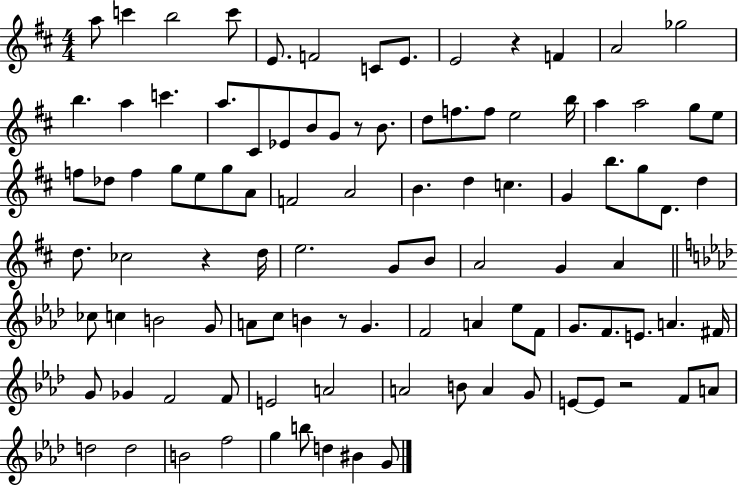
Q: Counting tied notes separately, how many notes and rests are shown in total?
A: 101